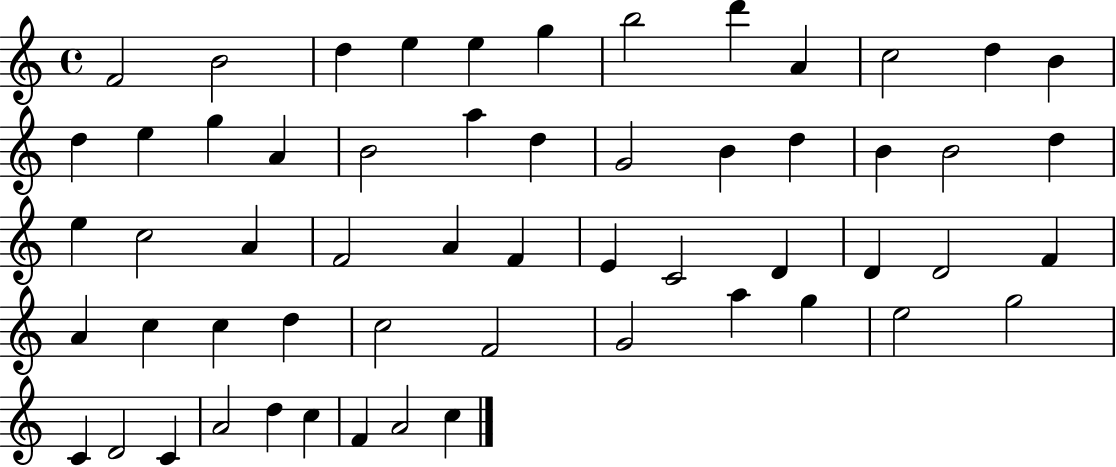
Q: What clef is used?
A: treble